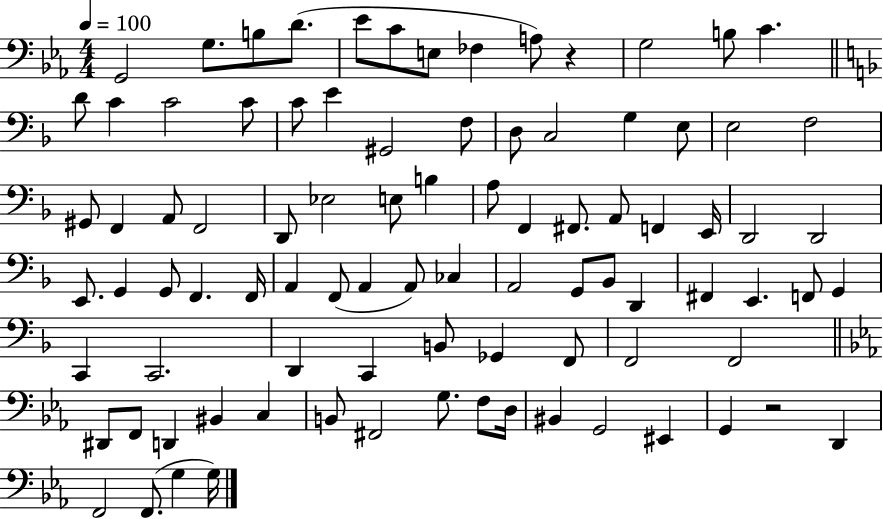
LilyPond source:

{
  \clef bass
  \numericTimeSignature
  \time 4/4
  \key ees \major
  \tempo 4 = 100
  g,2 g8. b8 d'8.( | ees'8 c'8 e8 fes4 a8) r4 | g2 b8 c'4. | \bar "||" \break \key f \major d'8 c'4 c'2 c'8 | c'8 e'4 gis,2 f8 | d8 c2 g4 e8 | e2 f2 | \break gis,8 f,4 a,8 f,2 | d,8 ees2 e8 b4 | a8 f,4 fis,8. a,8 f,4 e,16 | d,2 d,2 | \break e,8. g,4 g,8 f,4. f,16 | a,4 f,8( a,4 a,8) ces4 | a,2 g,8 bes,8 d,4 | fis,4 e,4. f,8 g,4 | \break c,4 c,2. | d,4 c,4 b,8 ges,4 f,8 | f,2 f,2 | \bar "||" \break \key c \minor dis,8 f,8 d,4 bis,4 c4 | b,8 fis,2 g8. f8 d16 | bis,4 g,2 eis,4 | g,4 r2 d,4 | \break f,2 f,8.( g4 g16) | \bar "|."
}